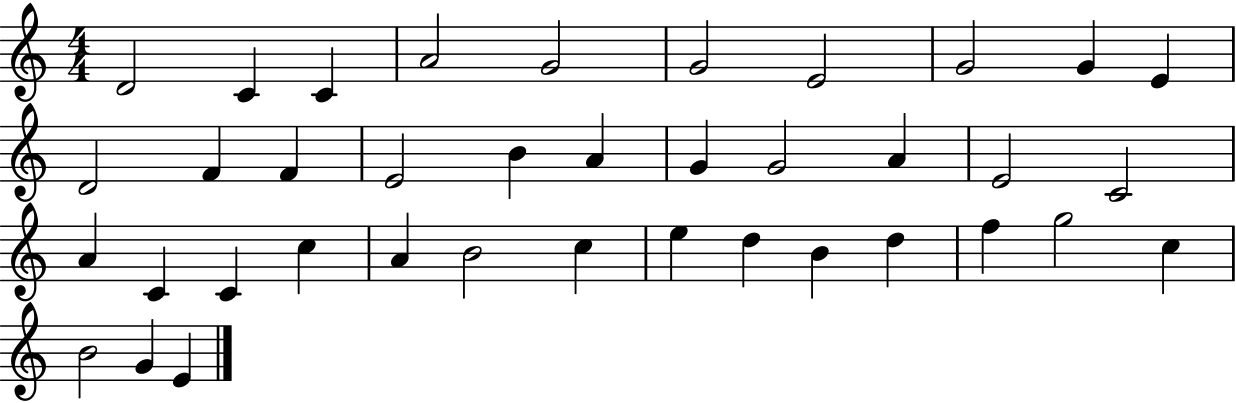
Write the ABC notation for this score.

X:1
T:
M:4/4
L:1/8
K:C
D4 C2 C2 | A4 G4 | G4 E4 | G4 G2 E2 |
D4 F2 F2 | E4 B2 A2 | G2 G4 A2 | E4 C4 |
A2 C2 C2 c2 | A2 B4 c2 | e2 d2 B2 d2 | f2 g4 c2 |
B4 G2 E2 |]